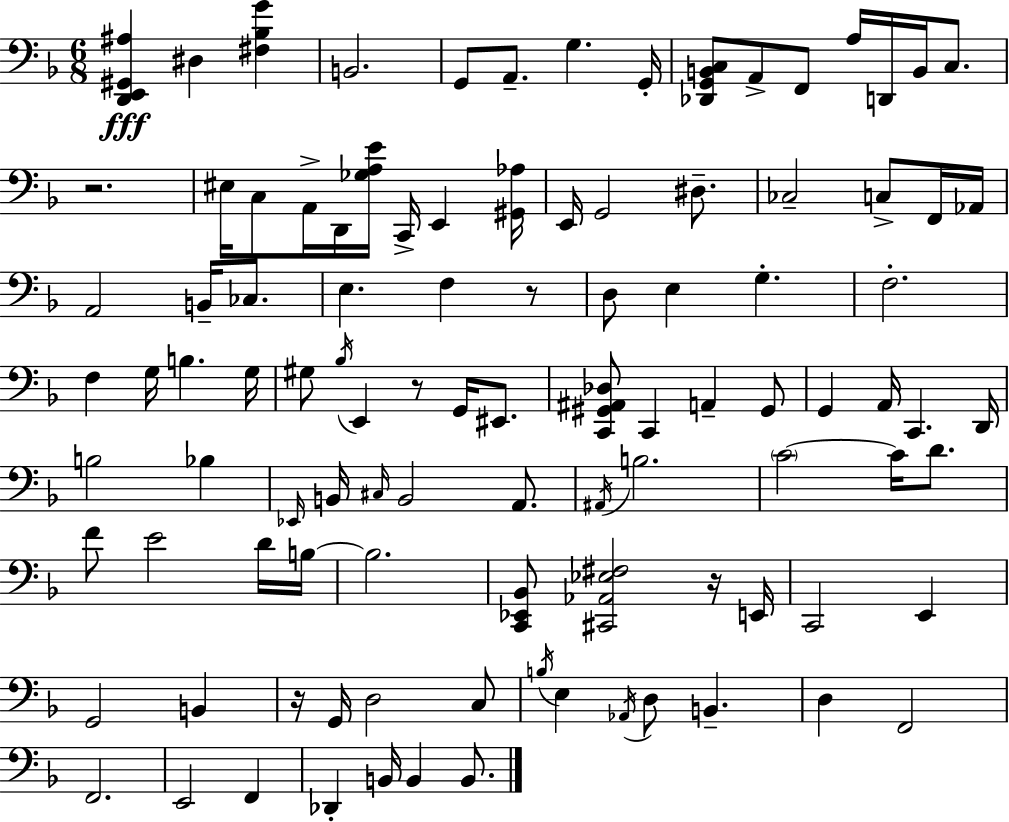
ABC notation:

X:1
T:
M:6/8
L:1/8
K:F clef=bass
!fff![D,,E,,^G,,^A,]2 ^D,2 [^F,B,=G]2 | =B,,6 | G,, !tenuto!A,,3/2 G,3 .G,,/2 | [_D,,G,,=B,,C,] !accent!A,, F,, A,/2 =D,,/2 =B,,/2 C,3/2 |
z6 | ^E,/2 C, !accent!A,,/2 D,,/2 [_G,A,=E]/2 !accent!C,,/2 =E,,2 [^G,,_A,]/2 | E,,/2 G,,4 !tenuto!^D,3/2 | !tenuto!_C,4 !accent!=C, F,,/2 _A,,/2 |
A,,4 !tenuto!=B,,/2 _C,3/2 | E,3 F,2 z | D, E,2 .G,3 | .F,6 |
F,2 G,/2 =B,3 G,/2 | ^G, {/B,/2} E,,2 z =G,,/2 ^E,,3/2 | [C,,^G,,^A,,_D,] C,,2 !tenuto!=A,,2 ^G,, | G,,2 A,,/2 C,,3 D,,/2 |
=B,4 _B,2 | {_E,,/2} =B,,/2 {^C,/2} =B,,4 A,,3/2 | {/^A,,/2} =B,6 | C4- C/2 D3/2 |
F E4 D/2 =B,/2- | =B,6 | [C,,_E,,B,,] [^C,,_A,,_E,^F,]4 z/2 =E,,/2 | C,,4 E,,2 |
G,,4 =B,,2 | z/2 G,,/2 D,4 C, | {/=B,/2} E,2 {/_A,,/2} D, !tenuto!=B,,3 | D,2 F,,4 |
F,,6 | E,,4 F,,2 | ._D,,2 =B,,/2 =B,,2 =B,,3/2 |]